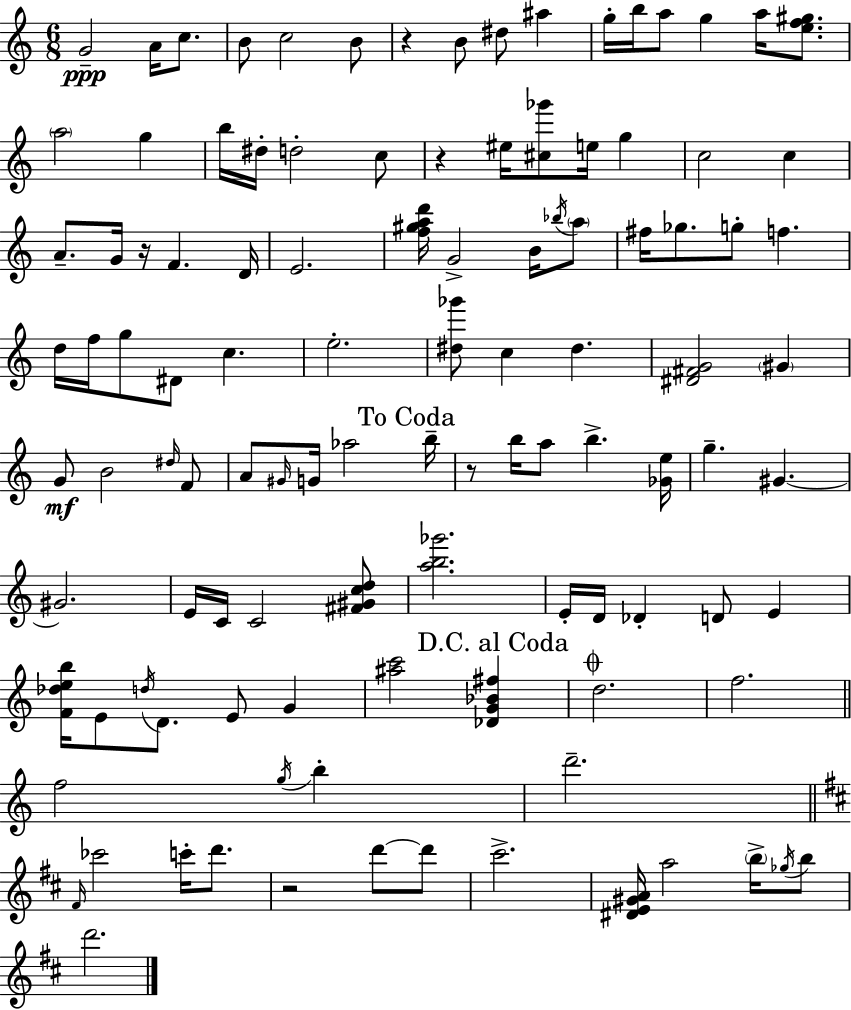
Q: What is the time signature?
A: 6/8